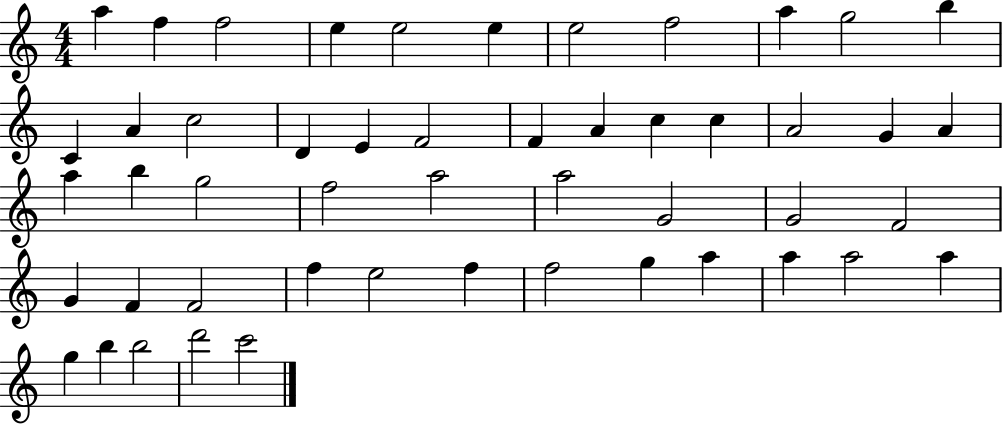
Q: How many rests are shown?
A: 0